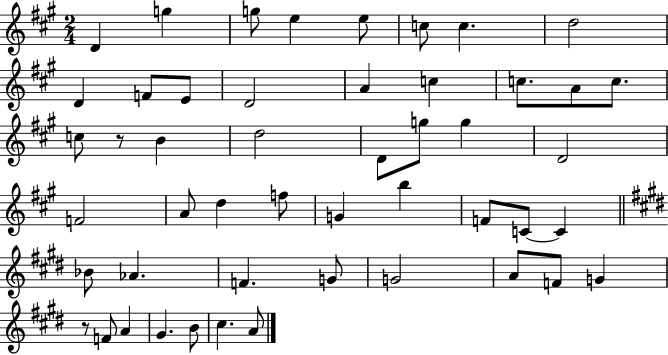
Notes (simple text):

D4/q G5/q G5/e E5/q E5/e C5/e C5/q. D5/h D4/q F4/e E4/e D4/h A4/q C5/q C5/e. A4/e C5/e. C5/e R/e B4/q D5/h D4/e G5/e G5/q D4/h F4/h A4/e D5/q F5/e G4/q B5/q F4/e C4/e C4/q Bb4/e Ab4/q. F4/q. G4/e G4/h A4/e F4/e G4/q R/e F4/e A4/q G#4/q. B4/e C#5/q. A4/e